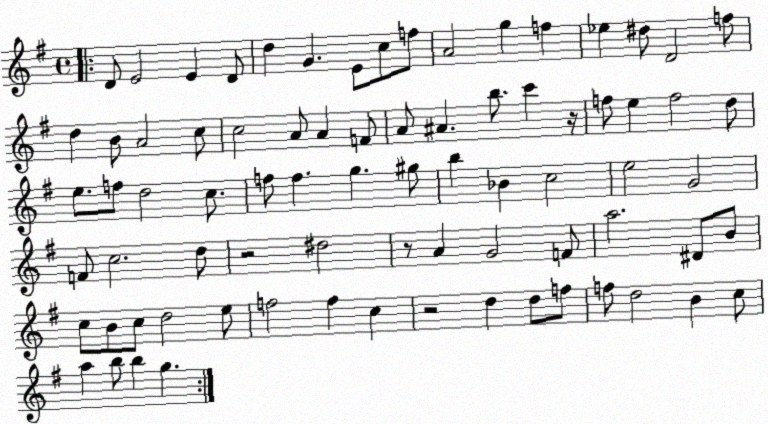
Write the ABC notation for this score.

X:1
T:
M:C
L:1/8
K:G
|: D E4 E2 D | d2 G3 E c =f | A4 g2 =f2 | _e2 ^d =D4 =f |
d2 B A4 c | c4 A A2 =F | A ^A3 b3/2 c'2 z/2 | =f e2 =f4 d |
e3/2 =f d4 c3/2 | =f =f3 g3 ^g | b2 _B2 c4 | e4 G4 |
=F c6 d | z4 ^d4 | z A2 G4 =F | a6 ^D B |
c B c d4 e | =f4 =f2 c2 | z4 d2 d =f | =f d4 B2 c |
a2 b b2 g3 :|